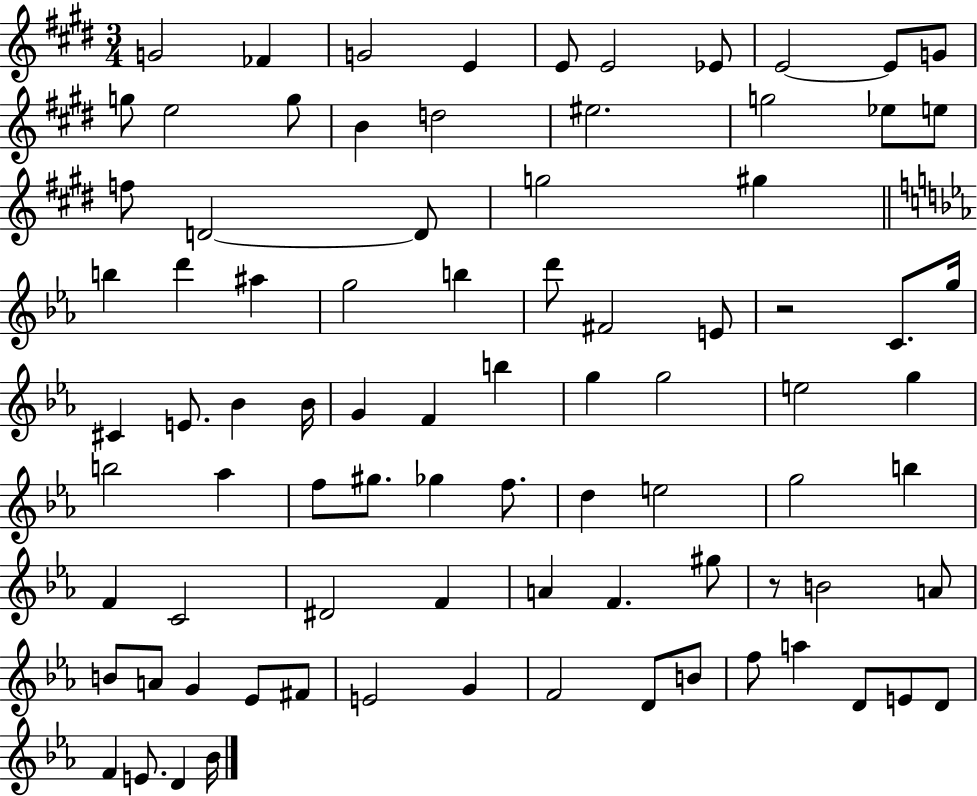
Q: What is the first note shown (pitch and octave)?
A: G4